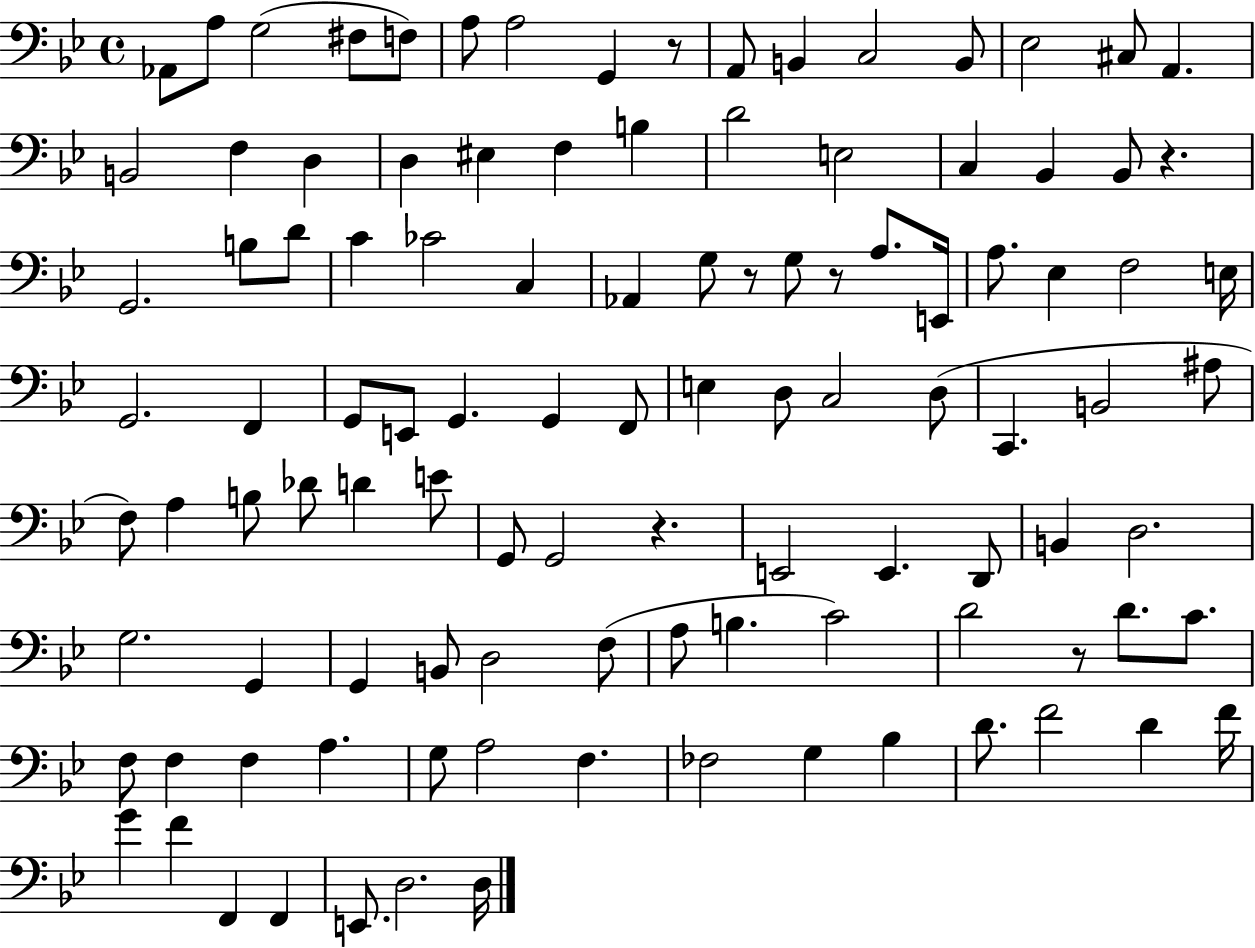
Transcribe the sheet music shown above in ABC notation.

X:1
T:
M:C
L:1/8
K:Bb clef=bass
_A,, =A, (G,4 ^F, =F,) | A, A,4 G,,2 z | A,, =B,,2 C,4 =B,, | E,4 ^C, A,,3 |
=B,,4 F,2 D,2 | D,2 ^E,2 F,2 =B,2 | D4 =E,4 | C,2 B,,2 B,, z3 |
G,,6 =B, D | C2 _C4 =C,2 | _A,,2 G, z G, z =A,3/2 =E,,/2 | A,3/2 E,2 F,4 =E,/2 |
G,,6 F,,2 | G,, =E,, G,,3 G,,2 F,, | =E,2 D, C,4 (D, | C,,3 =B,,4 ^A, |
F,) A,2 =B, _D =D2 =E | G,, G,,4 z3 | =E,,4 =E,,3 D,, | =B,,2 D,6 |
G,6 G,,2 | G,,2 =B,, D,4 (F, | A, =B,3 C4) | D4 z D3/2 C3/2 |
F, F,2 F,2 A,3 | G, A,4 F,3 | _F,4 G,2 B,2 | D3/2 F4 D2 F/2 |
G2 F2 F,,2 F,,2 | =E,,3/2 D,6 D,/2 |]